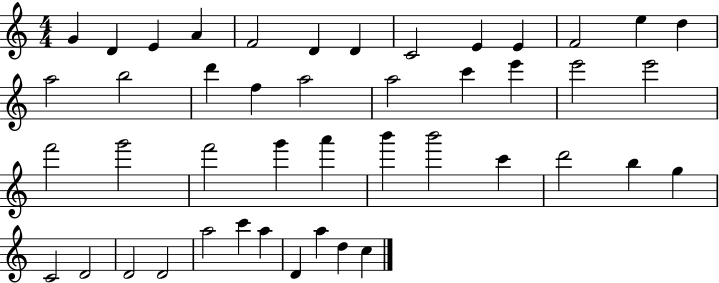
X:1
T:
M:4/4
L:1/8
K:C
G2 D2 E2 A2 | F4 D2 D2 | C4 E2 E2 | F4 e2 d2 |
a4 b4 | d'2 f2 a4 | a4 c'2 e'2 | e'4 e'4 |
f'4 g'4 | f'4 g'2 a'2 | b'2 b'4 c'2 | d'4 b2 g2 |
C4 D4 | D4 D4 | a4 c'2 a2 | D2 a2 d2 c2 |]